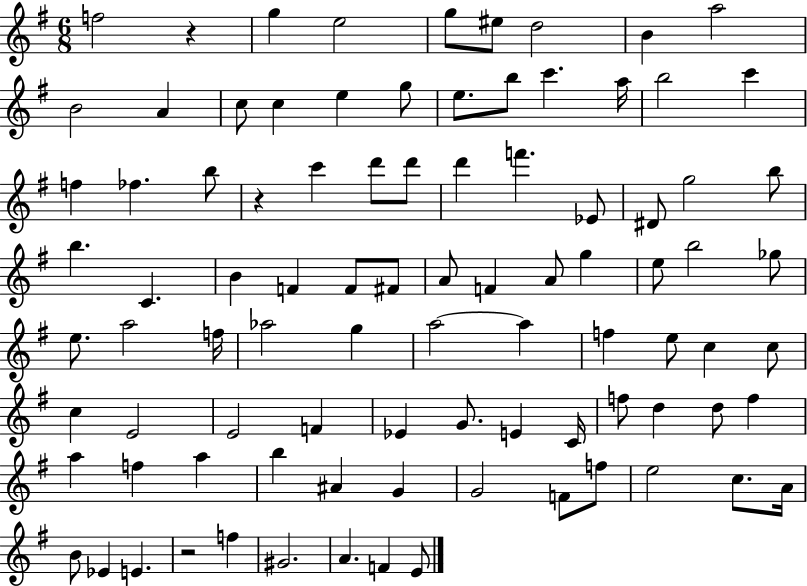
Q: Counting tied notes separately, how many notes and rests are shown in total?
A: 91